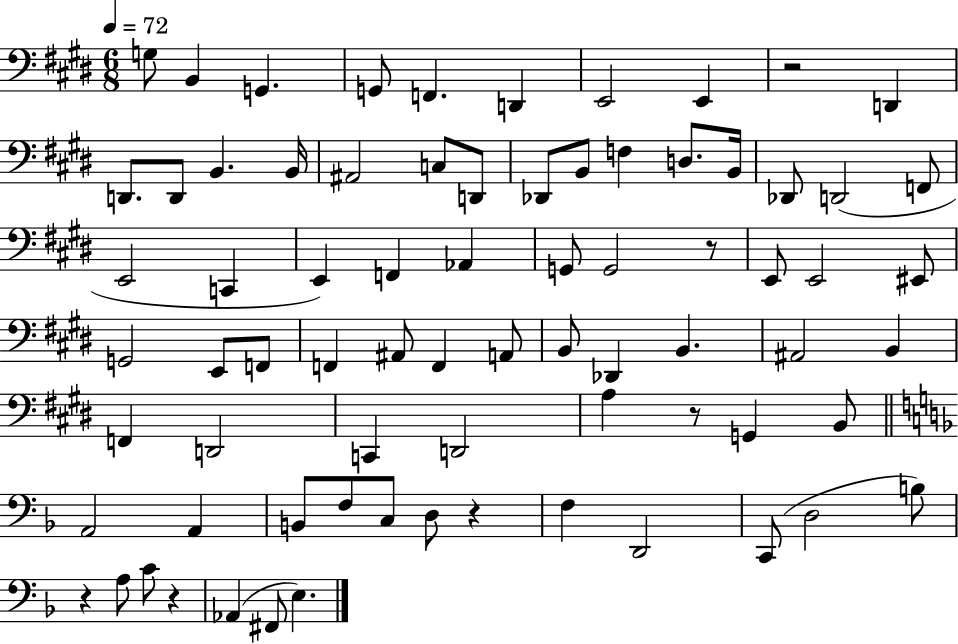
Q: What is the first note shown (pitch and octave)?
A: G3